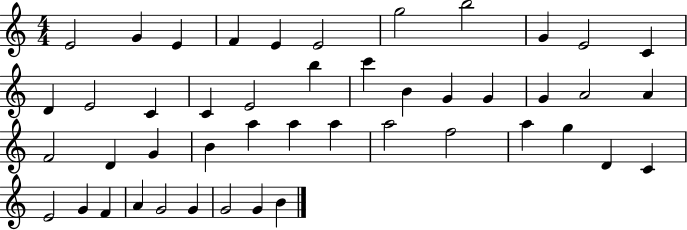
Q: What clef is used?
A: treble